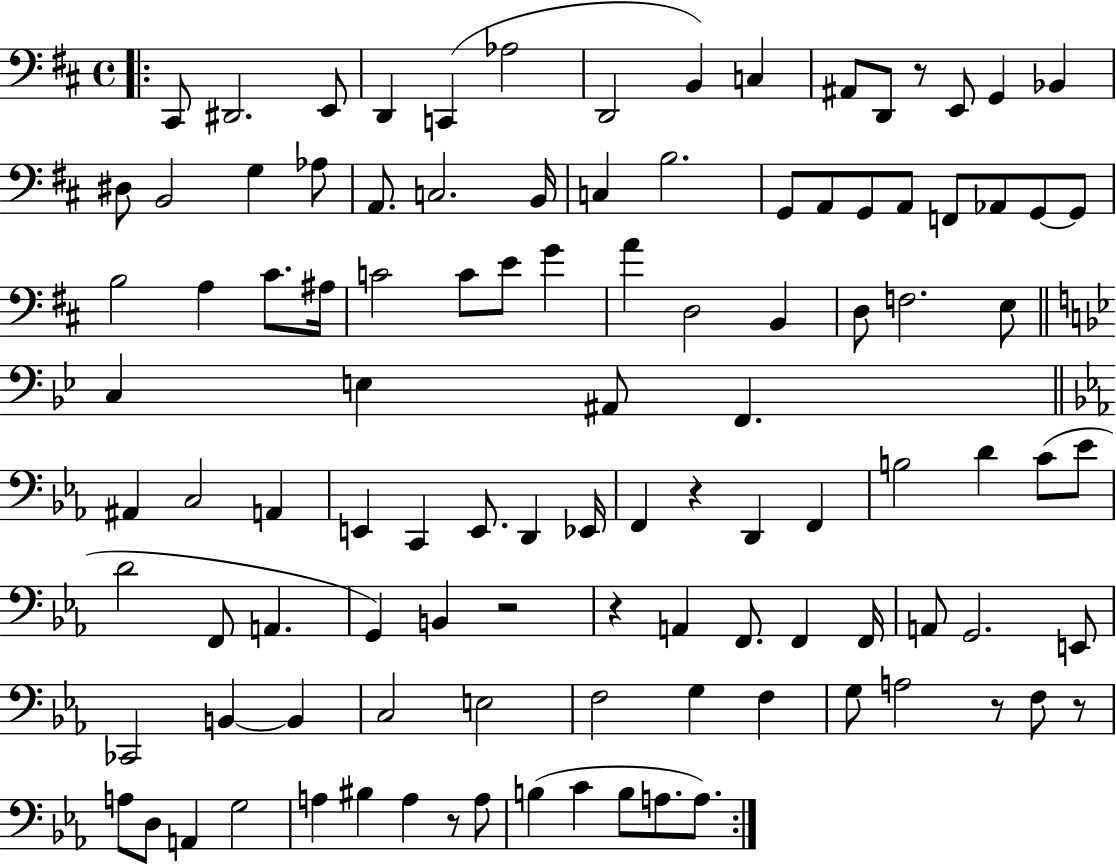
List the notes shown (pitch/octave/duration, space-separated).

C#2/e D#2/h. E2/e D2/q C2/q Ab3/h D2/h B2/q C3/q A#2/e D2/e R/e E2/e G2/q Bb2/q D#3/e B2/h G3/q Ab3/e A2/e. C3/h. B2/s C3/q B3/h. G2/e A2/e G2/e A2/e F2/e Ab2/e G2/e G2/e B3/h A3/q C#4/e. A#3/s C4/h C4/e E4/e G4/q A4/q D3/h B2/q D3/e F3/h. E3/e C3/q E3/q A#2/e F2/q. A#2/q C3/h A2/q E2/q C2/q E2/e. D2/q Eb2/s F2/q R/q D2/q F2/q B3/h D4/q C4/e Eb4/e D4/h F2/e A2/q. G2/q B2/q R/h R/q A2/q F2/e. F2/q F2/s A2/e G2/h. E2/e Cb2/h B2/q B2/q C3/h E3/h F3/h G3/q F3/q G3/e A3/h R/e F3/e R/e A3/e D3/e A2/q G3/h A3/q B#3/q A3/q R/e A3/e B3/q C4/q B3/e A3/e. A3/e.